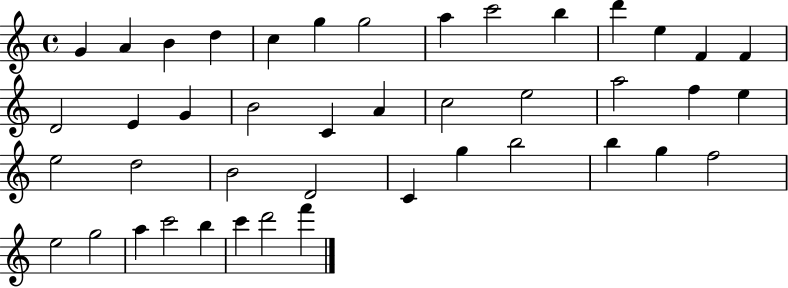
{
  \clef treble
  \time 4/4
  \defaultTimeSignature
  \key c \major
  g'4 a'4 b'4 d''4 | c''4 g''4 g''2 | a''4 c'''2 b''4 | d'''4 e''4 f'4 f'4 | \break d'2 e'4 g'4 | b'2 c'4 a'4 | c''2 e''2 | a''2 f''4 e''4 | \break e''2 d''2 | b'2 d'2 | c'4 g''4 b''2 | b''4 g''4 f''2 | \break e''2 g''2 | a''4 c'''2 b''4 | c'''4 d'''2 f'''4 | \bar "|."
}